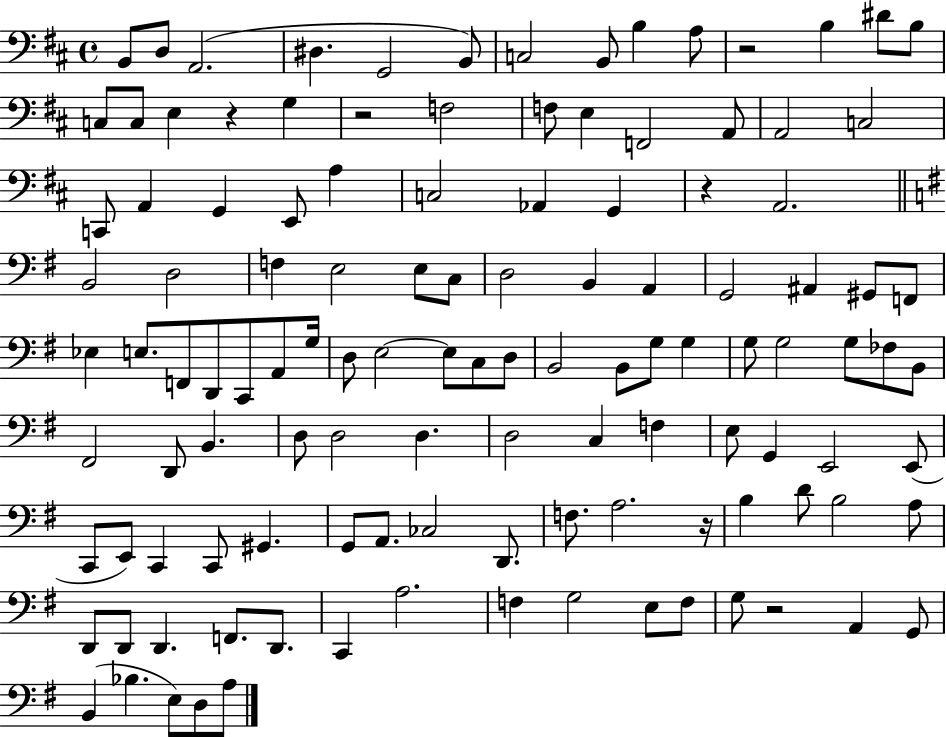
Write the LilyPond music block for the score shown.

{
  \clef bass
  \time 4/4
  \defaultTimeSignature
  \key d \major
  b,8 d8 a,2.( | dis4. g,2 b,8) | c2 b,8 b4 a8 | r2 b4 dis'8 b8 | \break c8 c8 e4 r4 g4 | r2 f2 | f8 e4 f,2 a,8 | a,2 c2 | \break c,8 a,4 g,4 e,8 a4 | c2 aes,4 g,4 | r4 a,2. | \bar "||" \break \key g \major b,2 d2 | f4 e2 e8 c8 | d2 b,4 a,4 | g,2 ais,4 gis,8 f,8 | \break ees4 e8. f,8 d,8 c,8 a,8 g16 | d8 e2~ e8 c8 d8 | b,2 b,8 g8 g4 | g8 g2 g8 fes8 b,8 | \break fis,2 d,8 b,4. | d8 d2 d4. | d2 c4 f4 | e8 g,4 e,2 e,8( | \break c,8 e,8) c,4 c,8 gis,4. | g,8 a,8. ces2 d,8. | f8. a2. r16 | b4 d'8 b2 a8 | \break d,8 d,8 d,4. f,8. d,8. | c,4 a2. | f4 g2 e8 f8 | g8 r2 a,4 g,8 | \break b,4( bes4. e8) d8 a8 | \bar "|."
}